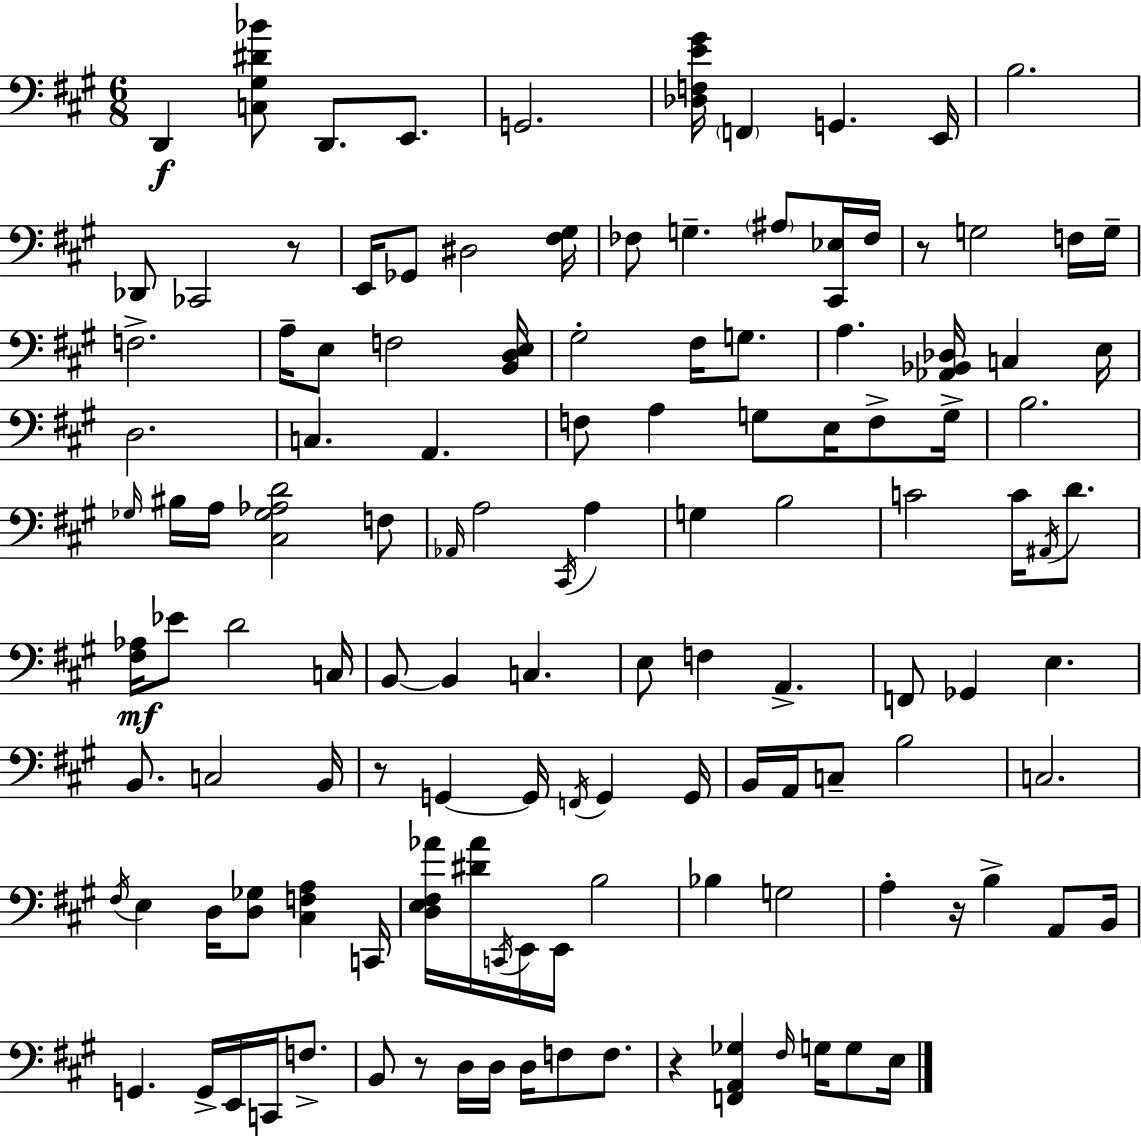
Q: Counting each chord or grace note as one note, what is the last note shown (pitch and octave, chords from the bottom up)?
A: E3